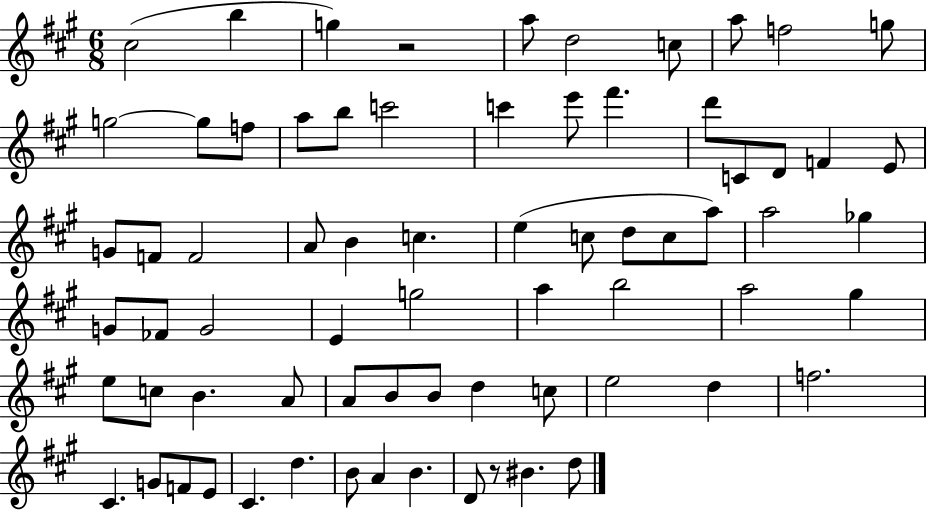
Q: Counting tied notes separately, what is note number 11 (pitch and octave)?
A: G5